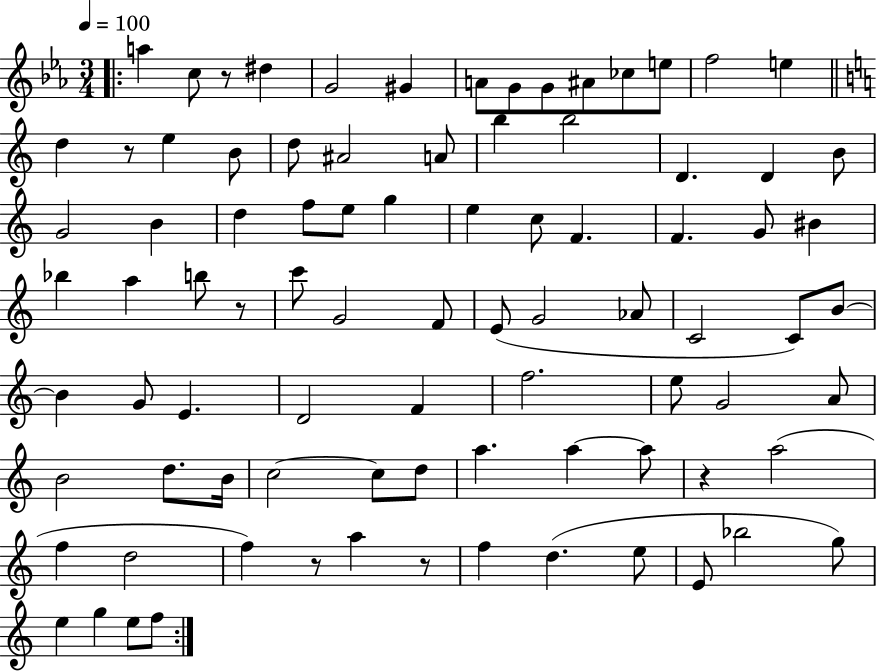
{
  \clef treble
  \numericTimeSignature
  \time 3/4
  \key ees \major
  \tempo 4 = 100
  \repeat volta 2 { \bar ".|:" a''4 c''8 r8 dis''4 | g'2 gis'4 | a'8 g'8 g'8 ais'8 ces''8 e''8 | f''2 e''4 | \break \bar "||" \break \key c \major d''4 r8 e''4 b'8 | d''8 ais'2 a'8 | b''4 b''2 | d'4. d'4 b'8 | \break g'2 b'4 | d''4 f''8 e''8 g''4 | e''4 c''8 f'4. | f'4. g'8 bis'4 | \break bes''4 a''4 b''8 r8 | c'''8 g'2 f'8 | e'8( g'2 aes'8 | c'2 c'8) b'8~ | \break b'4 g'8 e'4. | d'2 f'4 | f''2. | e''8 g'2 a'8 | \break b'2 d''8. b'16 | c''2~ c''8 d''8 | a''4. a''4~ a''8 | r4 a''2( | \break f''4 d''2 | f''4) r8 a''4 r8 | f''4 d''4.( e''8 | e'8 bes''2 g''8) | \break e''4 g''4 e''8 f''8 | }
}